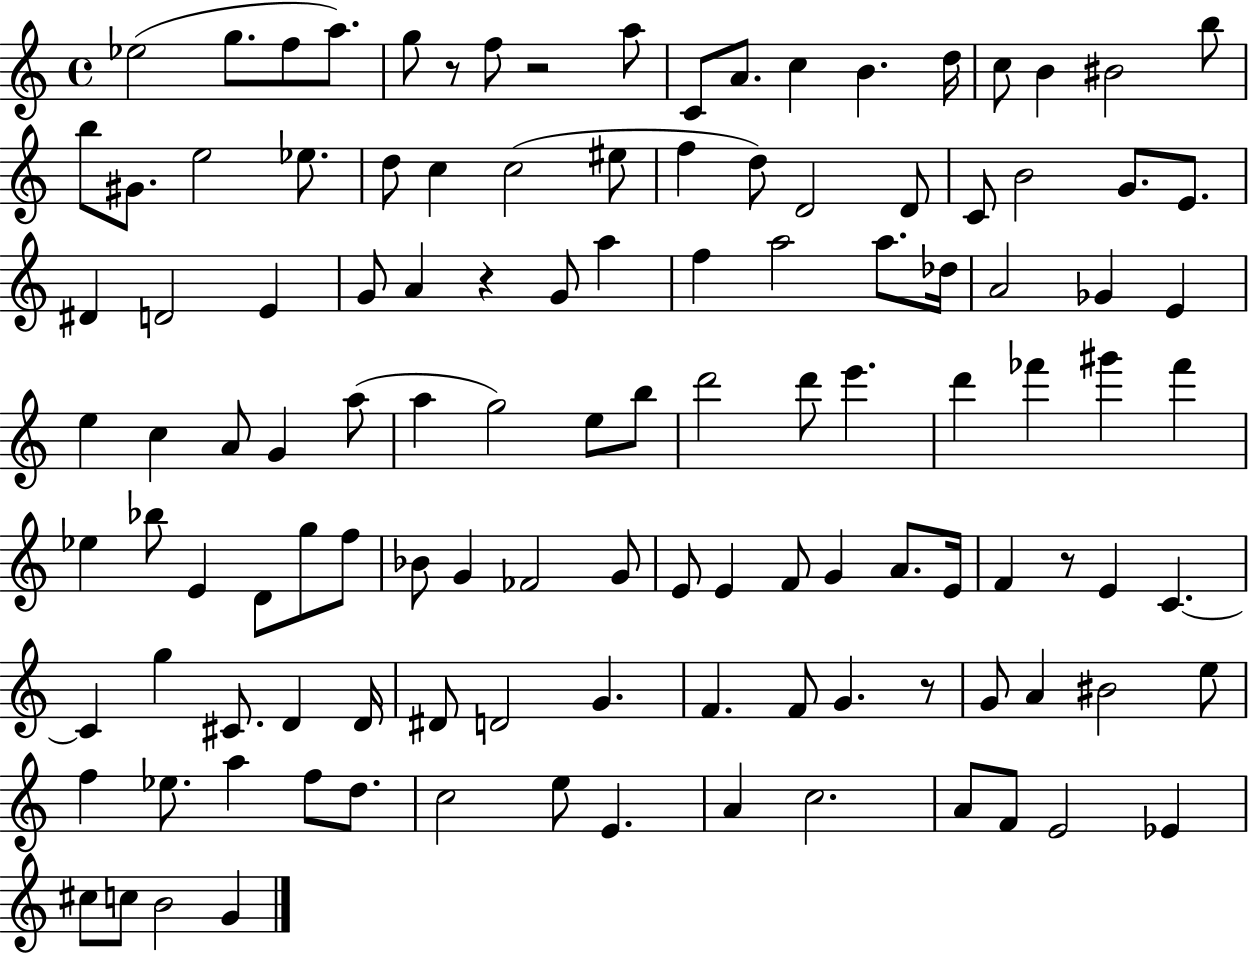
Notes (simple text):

Eb5/h G5/e. F5/e A5/e. G5/e R/e F5/e R/h A5/e C4/e A4/e. C5/q B4/q. D5/s C5/e B4/q B#4/h B5/e B5/e G#4/e. E5/h Eb5/e. D5/e C5/q C5/h E#5/e F5/q D5/e D4/h D4/e C4/e B4/h G4/e. E4/e. D#4/q D4/h E4/q G4/e A4/q R/q G4/e A5/q F5/q A5/h A5/e. Db5/s A4/h Gb4/q E4/q E5/q C5/q A4/e G4/q A5/e A5/q G5/h E5/e B5/e D6/h D6/e E6/q. D6/q Fb6/q G#6/q Fb6/q Eb5/q Bb5/e E4/q D4/e G5/e F5/e Bb4/e G4/q Fb4/h G4/e E4/e E4/q F4/e G4/q A4/e. E4/s F4/q R/e E4/q C4/q. C4/q G5/q C#4/e. D4/q D4/s D#4/e D4/h G4/q. F4/q. F4/e G4/q. R/e G4/e A4/q B#4/h E5/e F5/q Eb5/e. A5/q F5/e D5/e. C5/h E5/e E4/q. A4/q C5/h. A4/e F4/e E4/h Eb4/q C#5/e C5/e B4/h G4/q